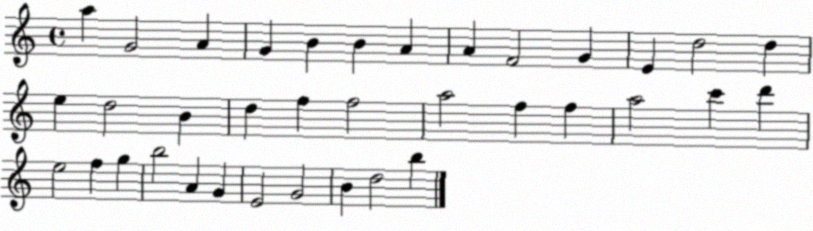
X:1
T:
M:C
L:1/8
K:C
a2 G4 A2 | G2 B2 B2 A2 | A2 F4 G2 | E2 d4 d2 |
e2 d4 B2 | d2 f2 f4 | a4 f2 f2 | a4 c'2 d'2 |
e4 f2 g2 | b4 A2 G2 | E4 G4 | B2 d4 b2 |]